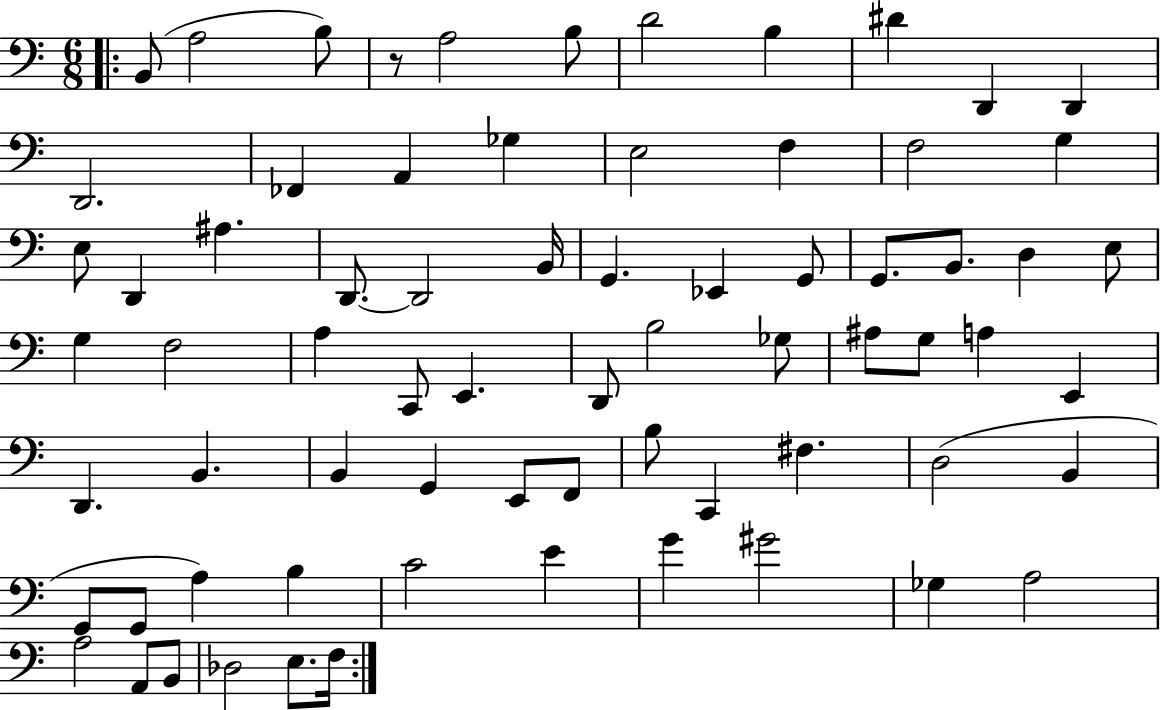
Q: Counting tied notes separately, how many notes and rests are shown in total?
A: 71